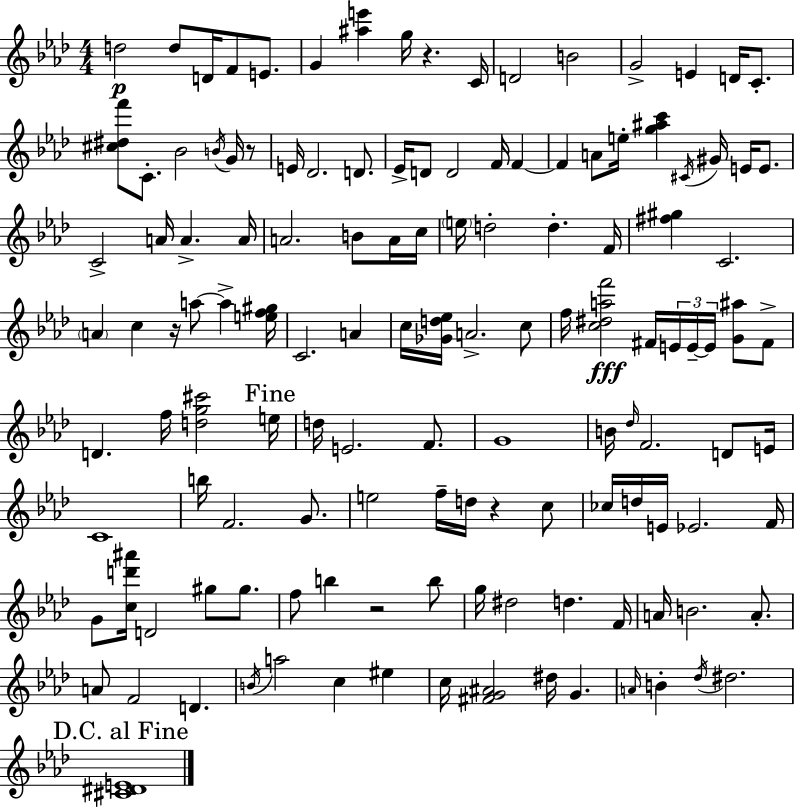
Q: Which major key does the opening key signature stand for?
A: Ab major